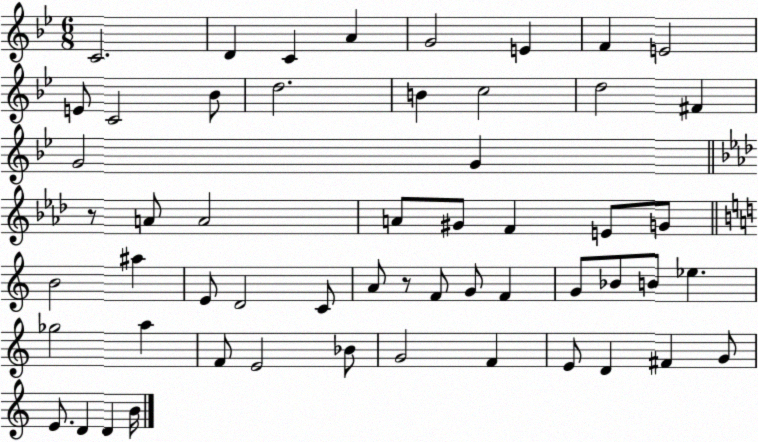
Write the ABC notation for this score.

X:1
T:
M:6/8
L:1/8
K:Bb
C6 | D2 C2 A2 | G4 =E2 | F2 =E4 |
=E C4 B | d6 | =B2 c4 | d4 ^F2 |
G4 G2 ||
K:Ab
z =A =A4 | =A ^G F2 =E =G ||
K:C
B4 ^a2 | E D4 C | A z F G F2 | G _B =B _e3 |
_g4 a2 | F E4 _B | G4 F2 | E D2 ^F2 G |
E3/2 D2 D2 B/2 |]